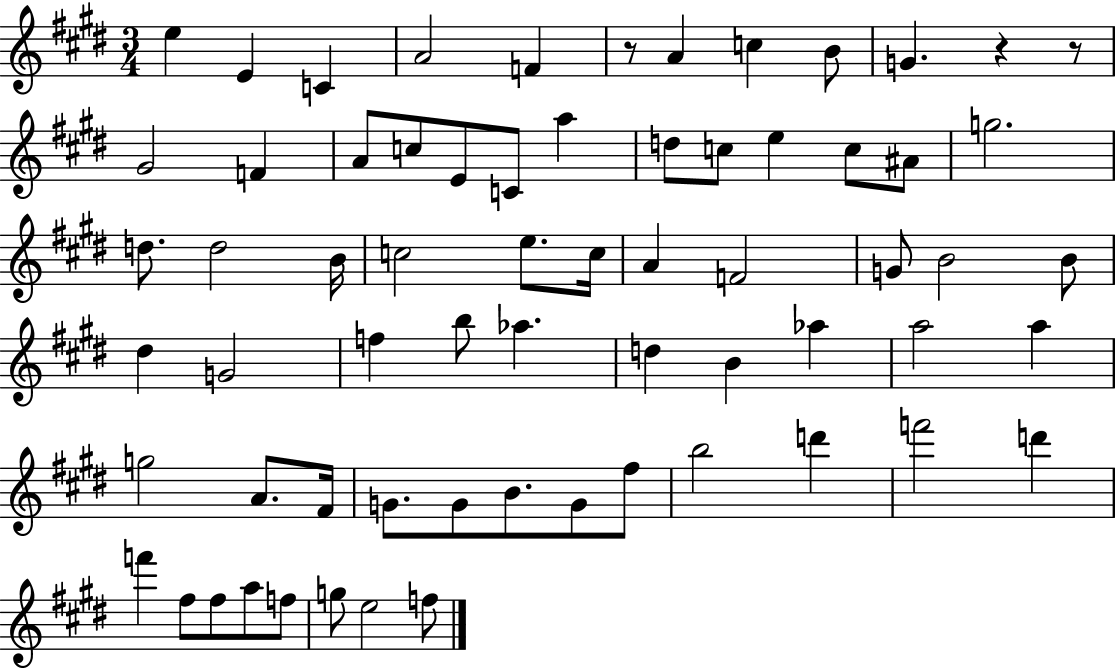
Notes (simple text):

E5/q E4/q C4/q A4/h F4/q R/e A4/q C5/q B4/e G4/q. R/q R/e G#4/h F4/q A4/e C5/e E4/e C4/e A5/q D5/e C5/e E5/q C5/e A#4/e G5/h. D5/e. D5/h B4/s C5/h E5/e. C5/s A4/q F4/h G4/e B4/h B4/e D#5/q G4/h F5/q B5/e Ab5/q. D5/q B4/q Ab5/q A5/h A5/q G5/h A4/e. F#4/s G4/e. G4/e B4/e. G4/e F#5/e B5/h D6/q F6/h D6/q F6/q F#5/e F#5/e A5/e F5/e G5/e E5/h F5/e